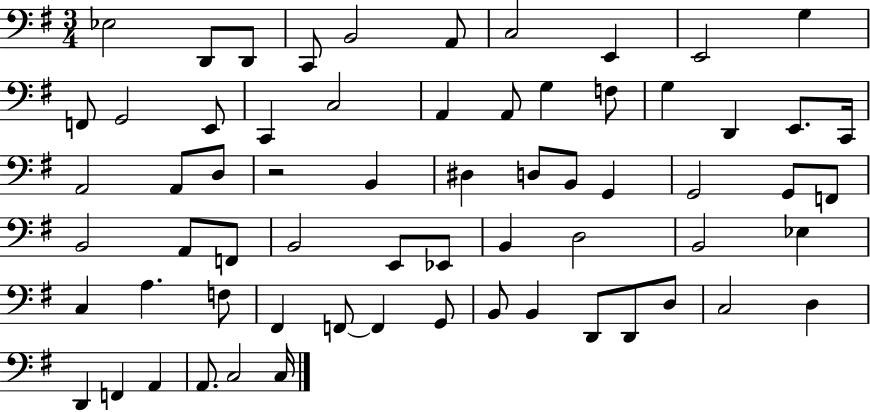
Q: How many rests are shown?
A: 1